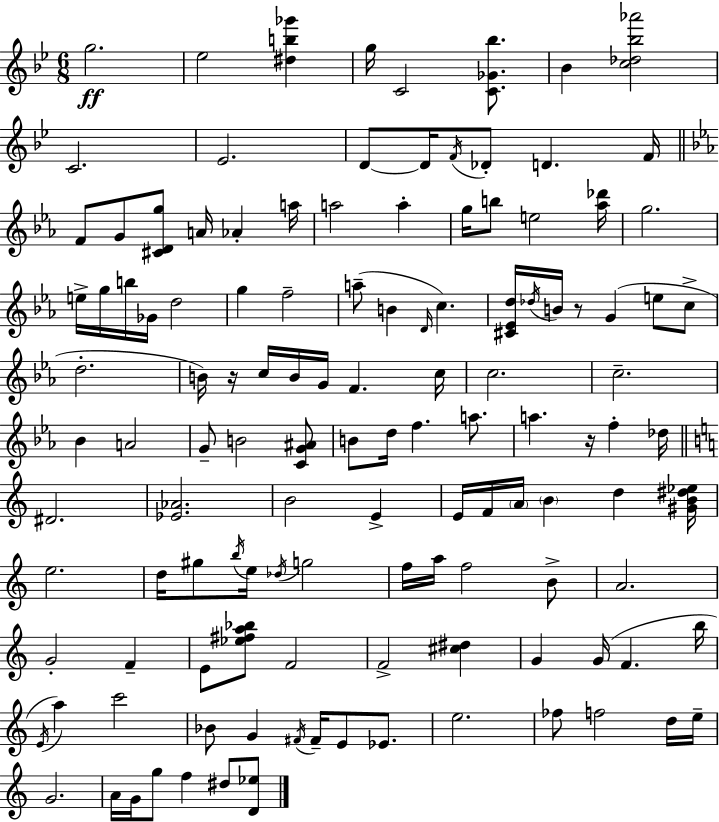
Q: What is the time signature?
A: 6/8